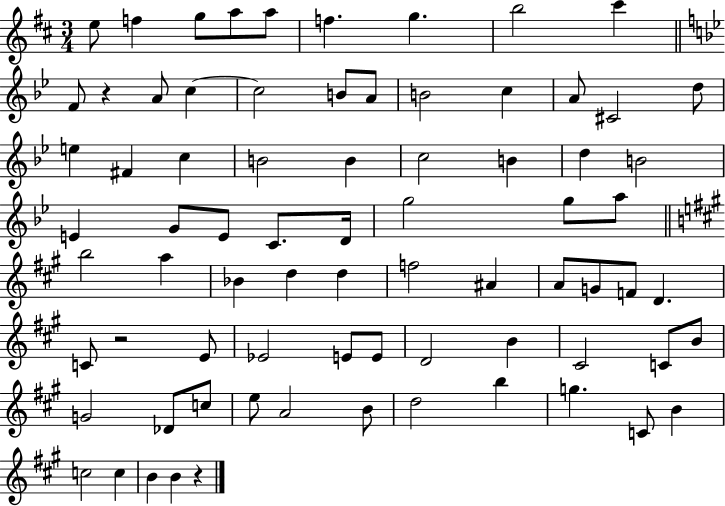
E5/e F5/q G5/e A5/e A5/e F5/q. G5/q. B5/h C#6/q F4/e R/q A4/e C5/q C5/h B4/e A4/e B4/h C5/q A4/e C#4/h D5/e E5/q F#4/q C5/q B4/h B4/q C5/h B4/q D5/q B4/h E4/q G4/e E4/e C4/e. D4/s G5/h G5/e A5/e B5/h A5/q Bb4/q D5/q D5/q F5/h A#4/q A4/e G4/e F4/e D4/q. C4/e R/h E4/e Eb4/h E4/e E4/e D4/h B4/q C#4/h C4/e B4/e G4/h Db4/e C5/e E5/e A4/h B4/e D5/h B5/q G5/q. C4/e B4/q C5/h C5/q B4/q B4/q R/q